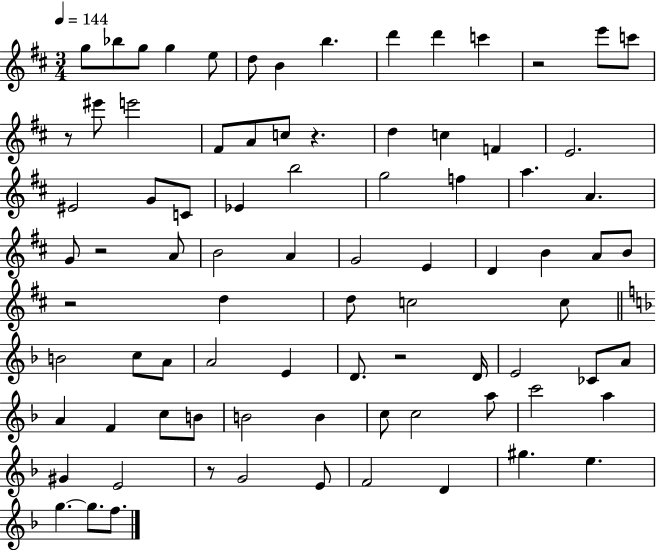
G5/e Bb5/e G5/e G5/q E5/e D5/e B4/q B5/q. D6/q D6/q C6/q R/h E6/e C6/e R/e E#6/e E6/h F#4/e A4/e C5/e R/q. D5/q C5/q F4/q E4/h. E#4/h G4/e C4/e Eb4/q B5/h G5/h F5/q A5/q. A4/q. G4/e R/h A4/e B4/h A4/q G4/h E4/q D4/q B4/q A4/e B4/e R/h D5/q D5/e C5/h C5/e B4/h C5/e A4/e A4/h E4/q D4/e. R/h D4/s E4/h Cb4/e A4/e A4/q F4/q C5/e B4/e B4/h B4/q C5/e C5/h A5/e C6/h A5/q G#4/q E4/h R/e G4/h E4/e F4/h D4/q G#5/q. E5/q. G5/q. G5/e. F5/e.